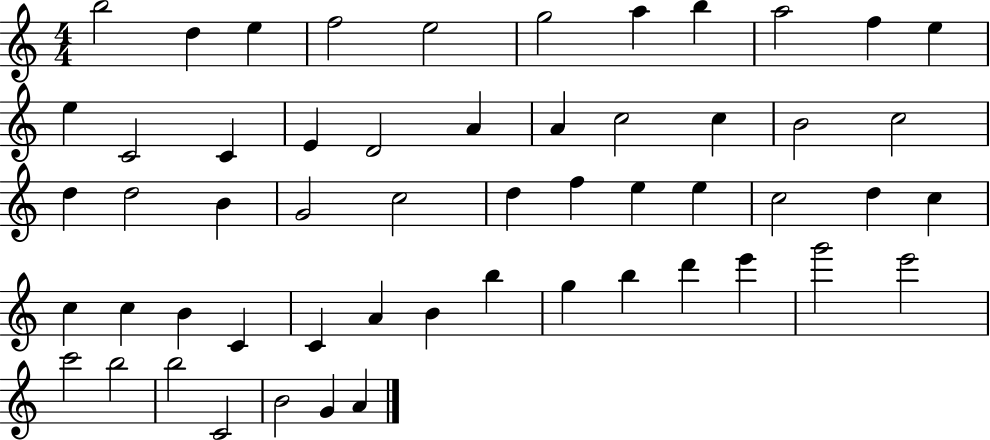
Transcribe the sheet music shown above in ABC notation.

X:1
T:
M:4/4
L:1/8
K:C
b4 d2 e2 | f4 e4 | g4 a2 b2 | a4 f2 e2 |
e2 C4 C2 | E2 D4 A2 | A2 c4 c2 | B4 c4 |
d2 d4 B2 | G4 c4 | d2 f2 e2 e2 | c4 d2 c2 |
c2 c2 B2 C2 | C2 A2 B2 b2 | g2 b2 d'2 e'2 | g'4 e'4 |
c'4 b4 | b4 C4 | B4 G2 A2 |]